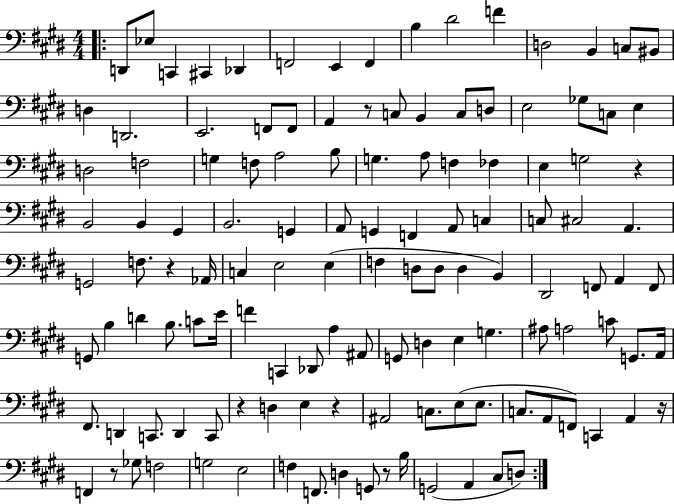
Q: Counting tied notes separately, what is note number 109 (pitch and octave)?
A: G3